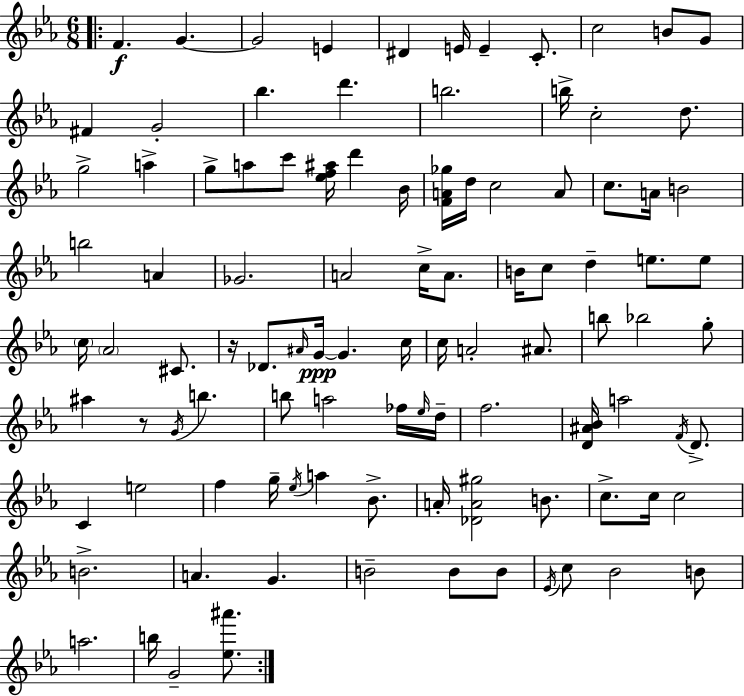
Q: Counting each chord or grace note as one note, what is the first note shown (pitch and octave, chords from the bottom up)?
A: F4